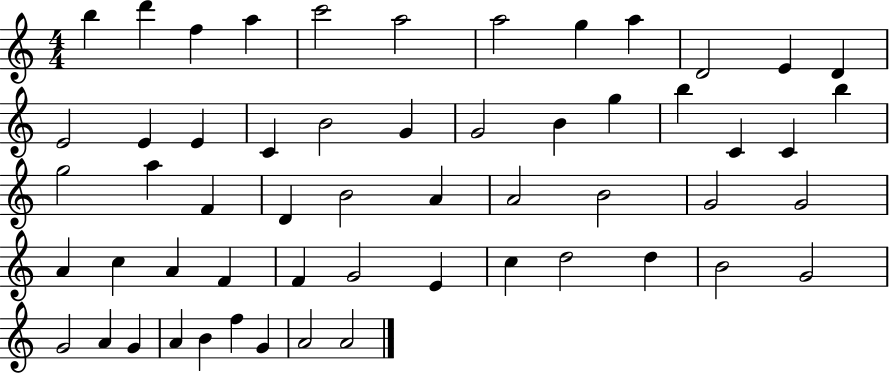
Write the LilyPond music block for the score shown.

{
  \clef treble
  \numericTimeSignature
  \time 4/4
  \key c \major
  b''4 d'''4 f''4 a''4 | c'''2 a''2 | a''2 g''4 a''4 | d'2 e'4 d'4 | \break e'2 e'4 e'4 | c'4 b'2 g'4 | g'2 b'4 g''4 | b''4 c'4 c'4 b''4 | \break g''2 a''4 f'4 | d'4 b'2 a'4 | a'2 b'2 | g'2 g'2 | \break a'4 c''4 a'4 f'4 | f'4 g'2 e'4 | c''4 d''2 d''4 | b'2 g'2 | \break g'2 a'4 g'4 | a'4 b'4 f''4 g'4 | a'2 a'2 | \bar "|."
}